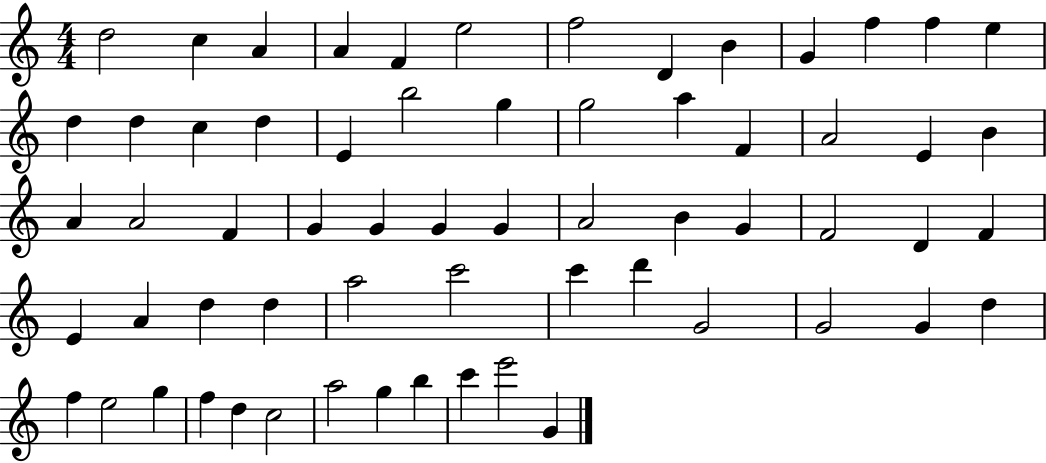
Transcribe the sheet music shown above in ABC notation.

X:1
T:
M:4/4
L:1/8
K:C
d4 c2 A2 | A2 F2 e4 | f4 D2 B2 | G2 f2 f2 e2 |
d2 d2 c2 d2 | E2 b4 g2 | g4 a2 F2 | A4 E2 B2 |
A2 A4 F2 | G2 G2 G2 G2 | A4 B2 G2 | F4 D2 F2 |
E2 A2 d2 d2 | a4 c'4 | c'2 d'2 G4 | G4 G2 d2 |
f2 e4 g2 | f2 d2 c4 | a4 g2 b2 | c'2 e'4 G2 |]